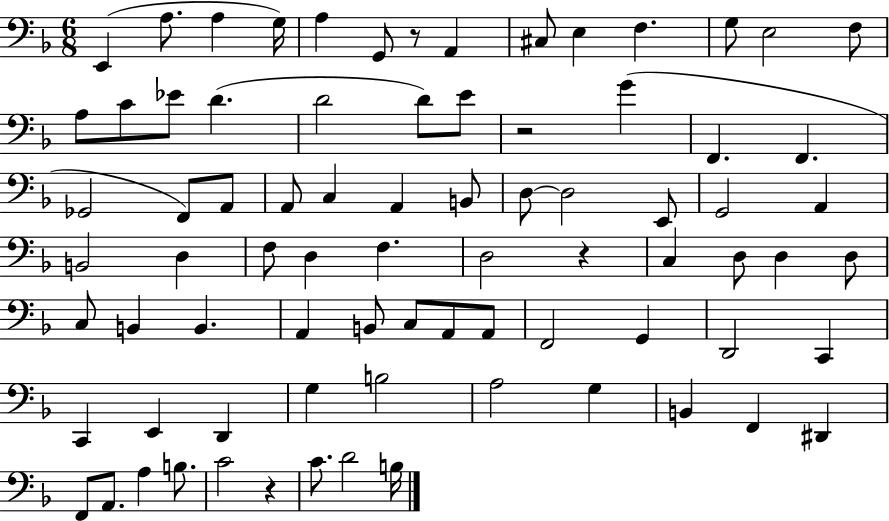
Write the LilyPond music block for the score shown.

{
  \clef bass
  \numericTimeSignature
  \time 6/8
  \key f \major
  e,4( a8. a4 g16) | a4 g,8 r8 a,4 | cis8 e4 f4. | g8 e2 f8 | \break a8 c'8 ees'8 d'4.( | d'2 d'8) e'8 | r2 g'4( | f,4. f,4. | \break ges,2 f,8) a,8 | a,8 c4 a,4 b,8 | d8~ d2 e,8 | g,2 a,4 | \break b,2 d4 | f8 d4 f4. | d2 r4 | c4 d8 d4 d8 | \break c8 b,4 b,4. | a,4 b,8 c8 a,8 a,8 | f,2 g,4 | d,2 c,4 | \break c,4 e,4 d,4 | g4 b2 | a2 g4 | b,4 f,4 dis,4 | \break f,8 a,8. a4 b8. | c'2 r4 | c'8. d'2 b16 | \bar "|."
}